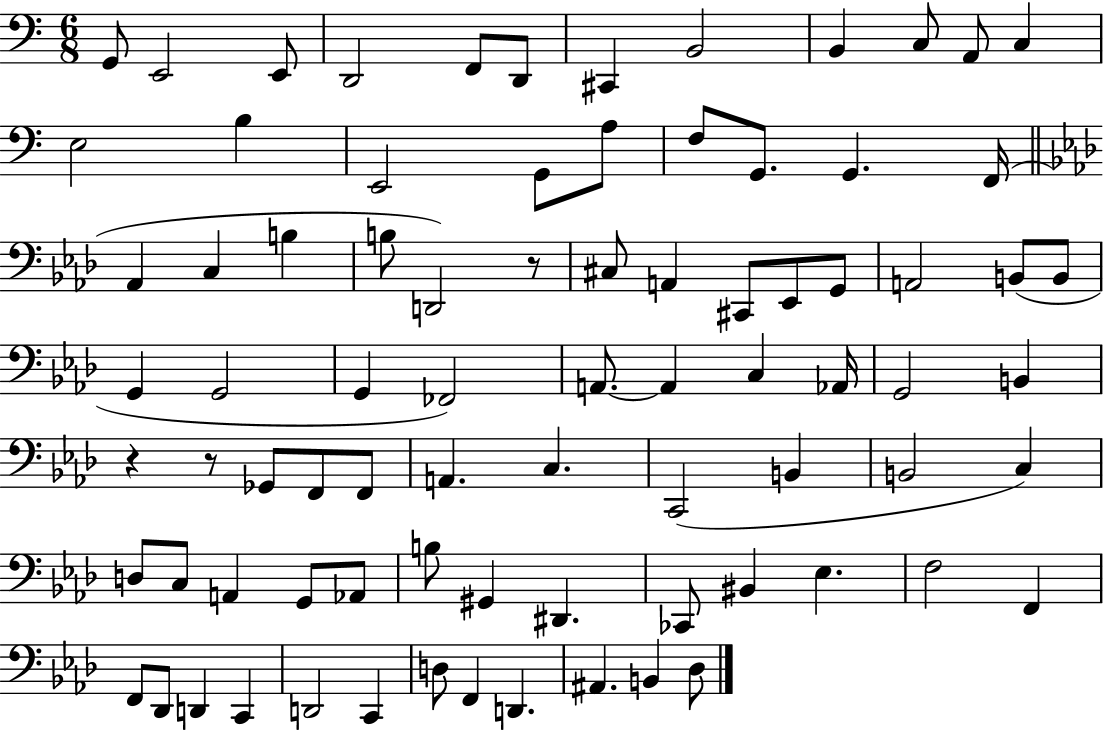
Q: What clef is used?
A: bass